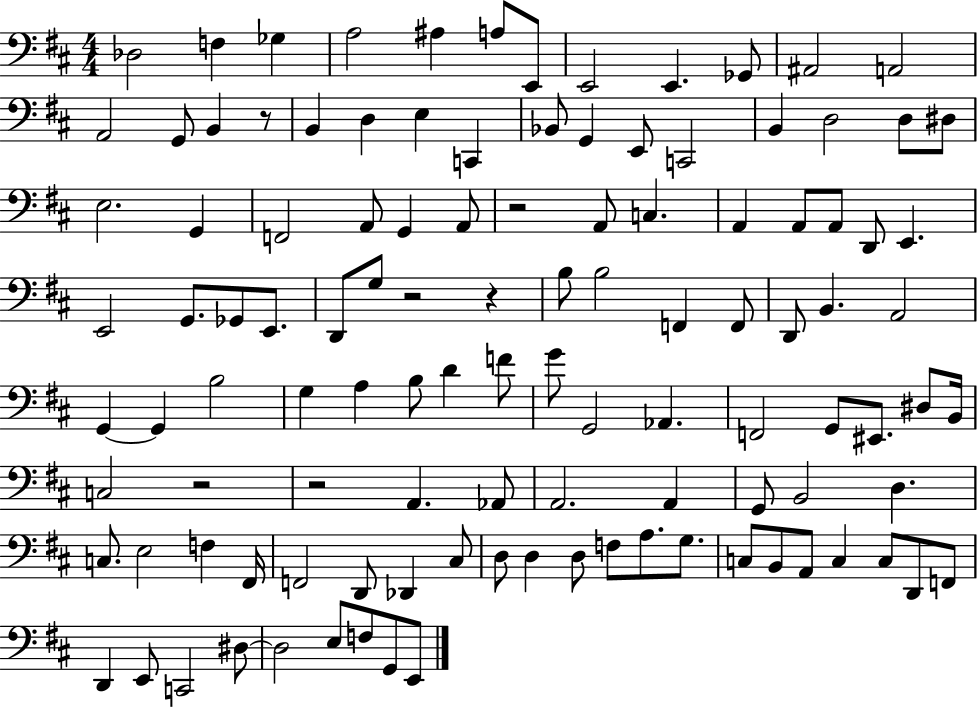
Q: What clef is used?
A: bass